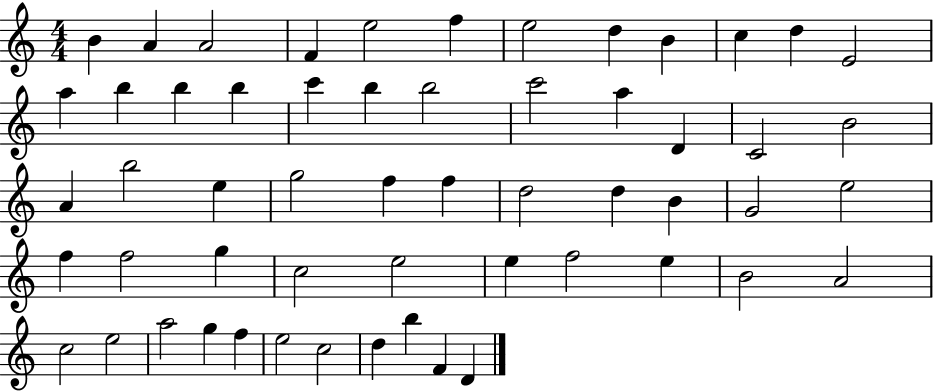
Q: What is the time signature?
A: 4/4